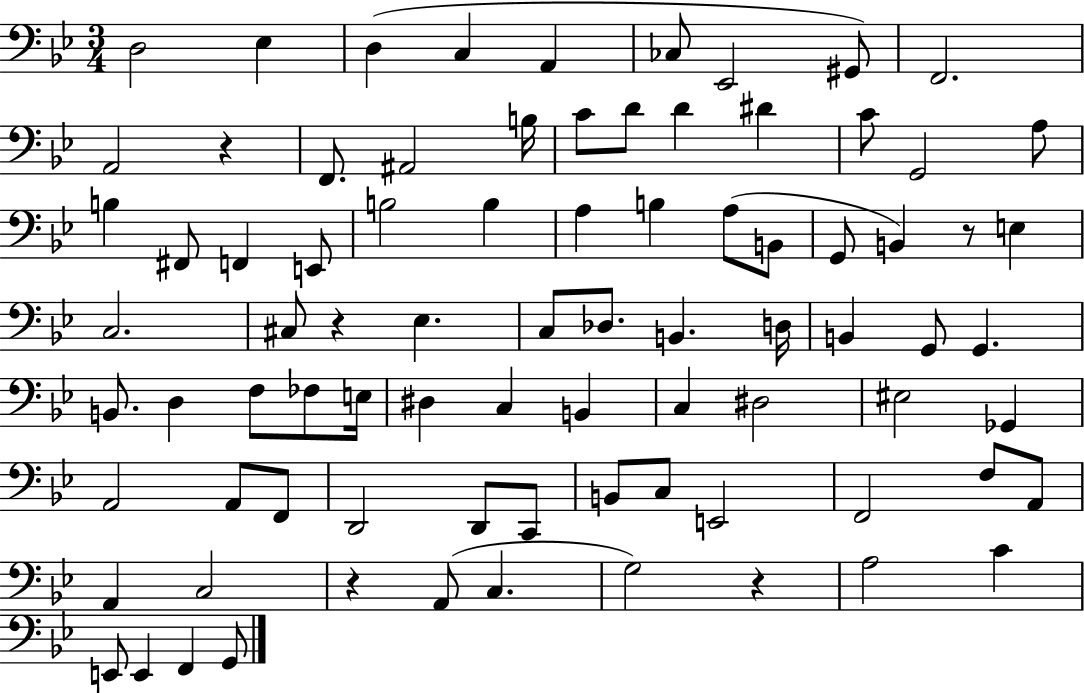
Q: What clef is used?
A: bass